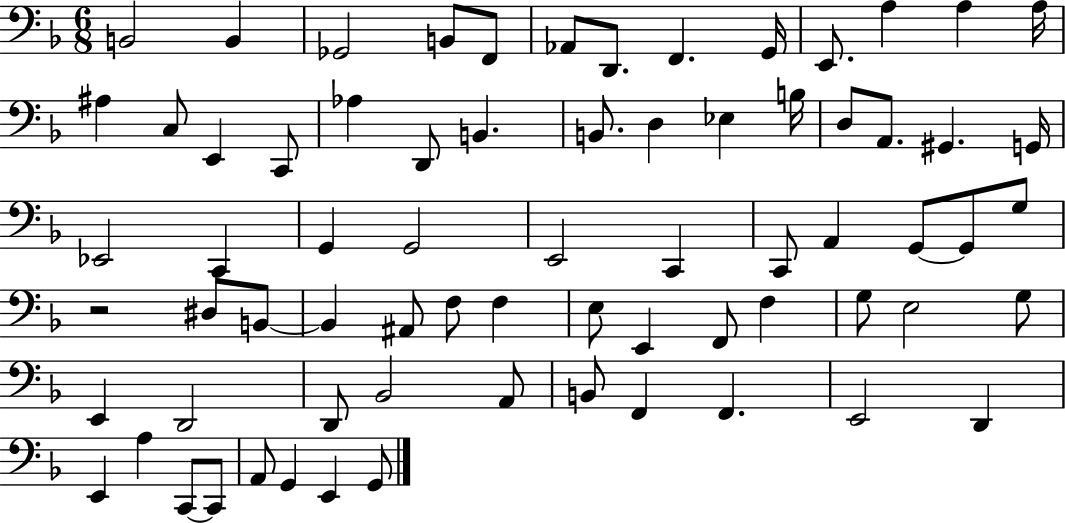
X:1
T:
M:6/8
L:1/8
K:F clef=bass
=B,,4 =B,,2 | _G,,4 =B,, F,, | _A,, D,,3/2 F,,3 G,,/2 | E,,3/2 A,2 A,2 A,/2 |
^A,2 C, E,,2 C,, | _A,2 D,, =B,,3 | =B,,3/2 D,2 _E,2 =B,/2 | D, A,,3/2 ^G,,3 =G,,/2 |
_E,,4 C,,2 | G,,2 G,,4 | E,,4 C,,2 | C,, A,,2 G,,- G,, G, |
z4 ^D, =B,,- | =B,,2 ^A,, F, F,2 | E, E,,2 F,, F,2 | G, E,4 G, |
E,,2 D,,4 | D,, B,,4 A,, | =B,, F,,2 F,,3 | E,,4 D,,2 |
E,,2 A,2 C,,- C,, | A,, G,,2 E,,2 G,, |]